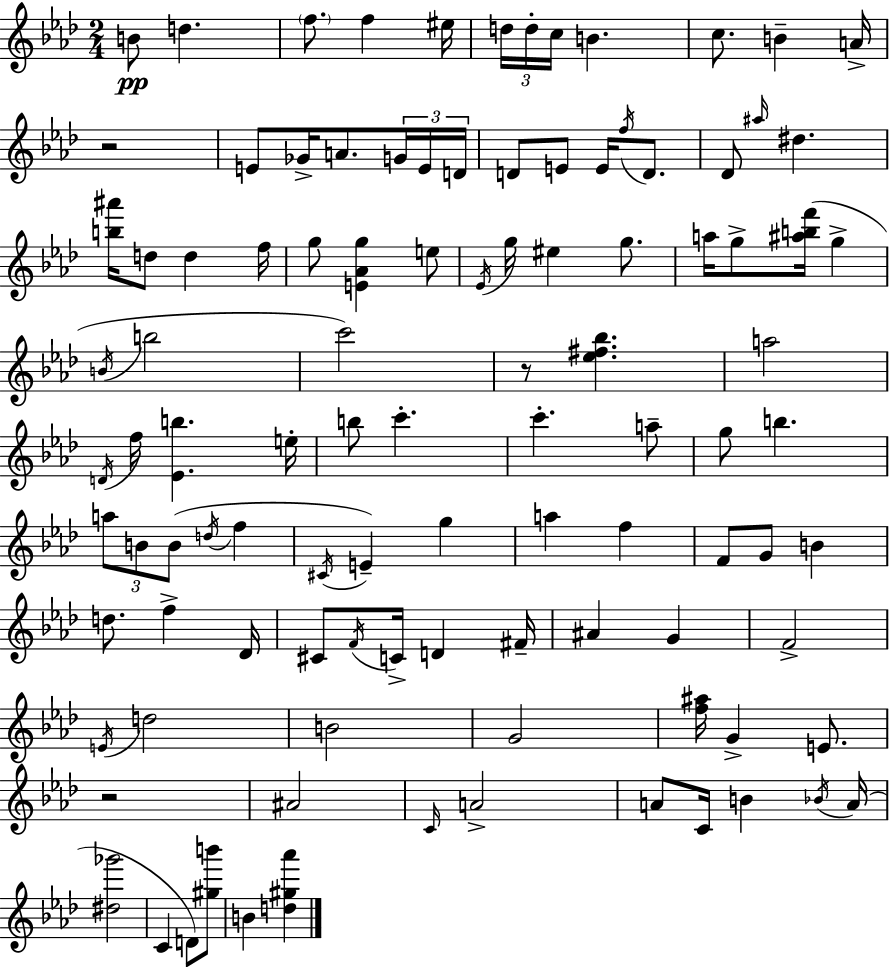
B4/e D5/q. F5/e. F5/q E#5/s 3(D5/s D5/s C5/s) B4/q. C5/e. B4/q A4/s R/h E4/e Gb4/s A4/e. 3(G4/s E4/s D4/s) D4/e E4/e E4/s {F5/s} D4/e. Db4/e {A#5/s} D#5/q. [B5,A#6]/s D5/e D5/q F5/s G5/e [E4,Ab4,G5]/q E5/e {Eb4/s} G5/s E#5/q G5/e. A5/s G5/e [A#5,B5,F6]/s G5/q {B4/s} B5/h C6/h R/e [Eb5,F#5,Bb5]/q. A5/h {D4/s} F5/s [Eb4,B5]/q. E5/s B5/e C6/q. C6/q. A5/e G5/e B5/q. 3(A5/e B4/e B4/e) {D5/s} F5/q {C#4/s} E4/q G5/q A5/q F5/q F4/e G4/e B4/q D5/e. F5/q Db4/s C#4/e {F4/s} C4/s D4/q F#4/s A#4/q G4/q F4/h {E4/s} D5/h B4/h G4/h [F5,A#5]/s G4/q E4/e. R/h A#4/h {C4/s} A4/h A4/e C4/s B4/q {Bb4/s} A4/s [D#5,Gb6]/h C4/q D4/e [G#5,B6]/e B4/q [D5,G#5,Ab6]/q